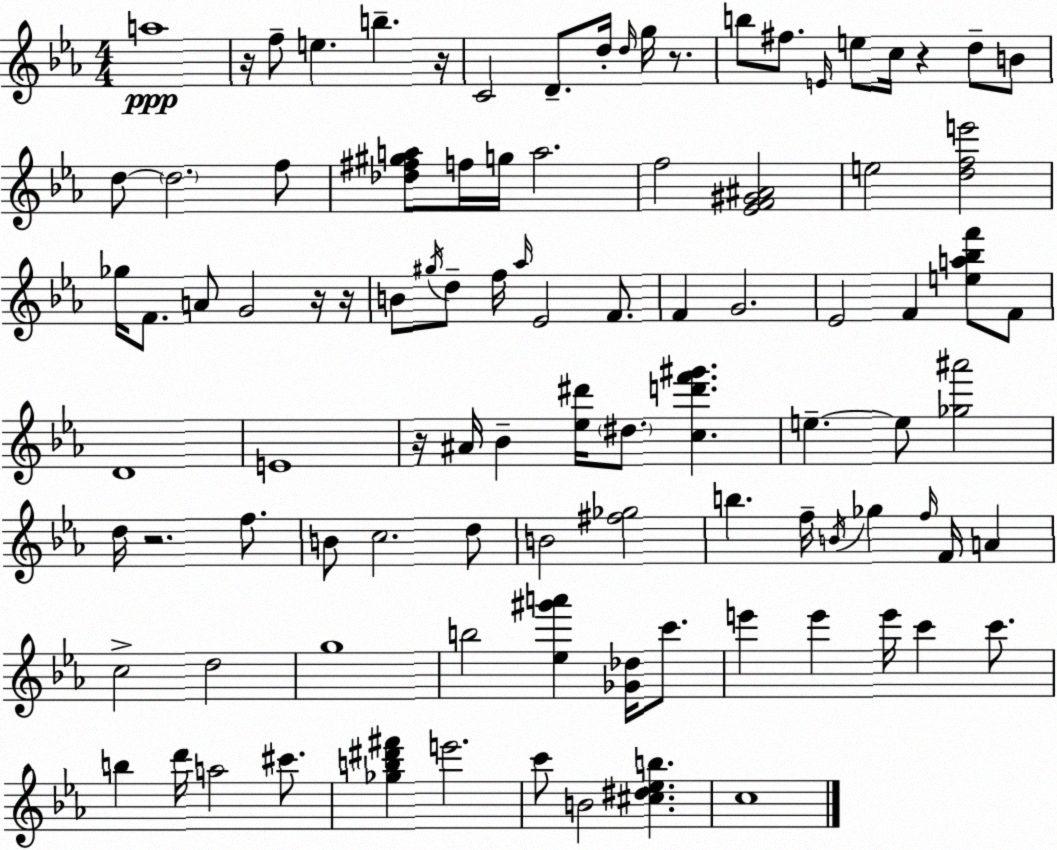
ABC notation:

X:1
T:
M:4/4
L:1/8
K:Eb
!ppp!=a8 | z/2 !tenuto!f =e3 !tenuto!=b3 z/2 | C4 !tenuto!D3/2 .d/2 {d/2} g/2 z3/2 | =b ^f3/2 {=E/2} =e c/2 z2 !tenuto!d =B |
d- d6 f | [_d^f^g=a] =f/2 =g/2 =a6 | f4 [EF^G^A]4 | =e4 [df=e']4 |
_g/2 F3/2 =A =G4 z/2 z/2 | =B {/^g/2} !tenuto!d f/2 {a/2} E4 F3/2 | F2 G6 | E4 F2 [=e=abf'] F |
D8 | =E8 | z/2 ^A/2 !tenuto!B2 [e^d']/2 ^d3/2 [c=d'f'^g']3 | !tenuto!=e3- =e [_g^a']4 |
d/2 z6 f3/2 | =B c6 d | =B4 [^f_g]4 | =b3 !tenuto!f/2 {/=B/2} _g2 {f/2} F/2 =A2 |
!accent!c4 d4 | g8 | =b4 [e^g'=a']2 [_G_d]/2 c'3/2 | =e'2 =e'2 =e'/2 c'2 c'3/2 |
=b2 d'/2 =a4 ^c'3/2 | [_g=b^d'^f']2 =e'6 | c' =B4 [^c^de=b]3 | c8 |]